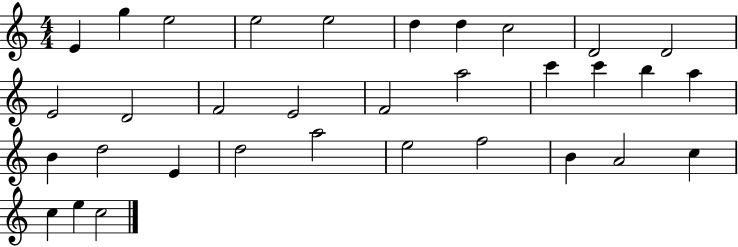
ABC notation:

X:1
T:
M:4/4
L:1/8
K:C
E2 g2 e4 | e4 e4 | d2 d2 c4 | D4 D4 |
E4 D4 | F4 E4 | F4 a4 | c'2 c'2 b2 a2 |
B2 d4 E2 | d4 a4 | e4 f4 | B2 A4 c2 |
c2 e2 c4 |]